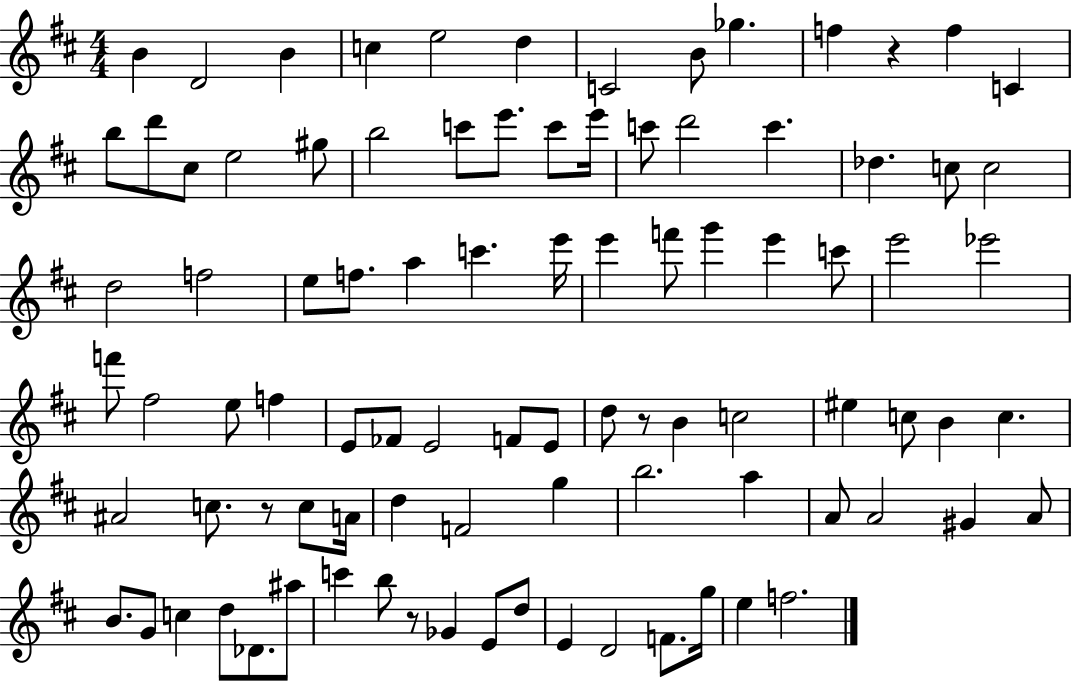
{
  \clef treble
  \numericTimeSignature
  \time 4/4
  \key d \major
  b'4 d'2 b'4 | c''4 e''2 d''4 | c'2 b'8 ges''4. | f''4 r4 f''4 c'4 | \break b''8 d'''8 cis''8 e''2 gis''8 | b''2 c'''8 e'''8. c'''8 e'''16 | c'''8 d'''2 c'''4. | des''4. c''8 c''2 | \break d''2 f''2 | e''8 f''8. a''4 c'''4. e'''16 | e'''4 f'''8 g'''4 e'''4 c'''8 | e'''2 ees'''2 | \break f'''8 fis''2 e''8 f''4 | e'8 fes'8 e'2 f'8 e'8 | d''8 r8 b'4 c''2 | eis''4 c''8 b'4 c''4. | \break ais'2 c''8. r8 c''8 a'16 | d''4 f'2 g''4 | b''2. a''4 | a'8 a'2 gis'4 a'8 | \break b'8. g'8 c''4 d''8 des'8. ais''8 | c'''4 b''8 r8 ges'4 e'8 d''8 | e'4 d'2 f'8. g''16 | e''4 f''2. | \break \bar "|."
}